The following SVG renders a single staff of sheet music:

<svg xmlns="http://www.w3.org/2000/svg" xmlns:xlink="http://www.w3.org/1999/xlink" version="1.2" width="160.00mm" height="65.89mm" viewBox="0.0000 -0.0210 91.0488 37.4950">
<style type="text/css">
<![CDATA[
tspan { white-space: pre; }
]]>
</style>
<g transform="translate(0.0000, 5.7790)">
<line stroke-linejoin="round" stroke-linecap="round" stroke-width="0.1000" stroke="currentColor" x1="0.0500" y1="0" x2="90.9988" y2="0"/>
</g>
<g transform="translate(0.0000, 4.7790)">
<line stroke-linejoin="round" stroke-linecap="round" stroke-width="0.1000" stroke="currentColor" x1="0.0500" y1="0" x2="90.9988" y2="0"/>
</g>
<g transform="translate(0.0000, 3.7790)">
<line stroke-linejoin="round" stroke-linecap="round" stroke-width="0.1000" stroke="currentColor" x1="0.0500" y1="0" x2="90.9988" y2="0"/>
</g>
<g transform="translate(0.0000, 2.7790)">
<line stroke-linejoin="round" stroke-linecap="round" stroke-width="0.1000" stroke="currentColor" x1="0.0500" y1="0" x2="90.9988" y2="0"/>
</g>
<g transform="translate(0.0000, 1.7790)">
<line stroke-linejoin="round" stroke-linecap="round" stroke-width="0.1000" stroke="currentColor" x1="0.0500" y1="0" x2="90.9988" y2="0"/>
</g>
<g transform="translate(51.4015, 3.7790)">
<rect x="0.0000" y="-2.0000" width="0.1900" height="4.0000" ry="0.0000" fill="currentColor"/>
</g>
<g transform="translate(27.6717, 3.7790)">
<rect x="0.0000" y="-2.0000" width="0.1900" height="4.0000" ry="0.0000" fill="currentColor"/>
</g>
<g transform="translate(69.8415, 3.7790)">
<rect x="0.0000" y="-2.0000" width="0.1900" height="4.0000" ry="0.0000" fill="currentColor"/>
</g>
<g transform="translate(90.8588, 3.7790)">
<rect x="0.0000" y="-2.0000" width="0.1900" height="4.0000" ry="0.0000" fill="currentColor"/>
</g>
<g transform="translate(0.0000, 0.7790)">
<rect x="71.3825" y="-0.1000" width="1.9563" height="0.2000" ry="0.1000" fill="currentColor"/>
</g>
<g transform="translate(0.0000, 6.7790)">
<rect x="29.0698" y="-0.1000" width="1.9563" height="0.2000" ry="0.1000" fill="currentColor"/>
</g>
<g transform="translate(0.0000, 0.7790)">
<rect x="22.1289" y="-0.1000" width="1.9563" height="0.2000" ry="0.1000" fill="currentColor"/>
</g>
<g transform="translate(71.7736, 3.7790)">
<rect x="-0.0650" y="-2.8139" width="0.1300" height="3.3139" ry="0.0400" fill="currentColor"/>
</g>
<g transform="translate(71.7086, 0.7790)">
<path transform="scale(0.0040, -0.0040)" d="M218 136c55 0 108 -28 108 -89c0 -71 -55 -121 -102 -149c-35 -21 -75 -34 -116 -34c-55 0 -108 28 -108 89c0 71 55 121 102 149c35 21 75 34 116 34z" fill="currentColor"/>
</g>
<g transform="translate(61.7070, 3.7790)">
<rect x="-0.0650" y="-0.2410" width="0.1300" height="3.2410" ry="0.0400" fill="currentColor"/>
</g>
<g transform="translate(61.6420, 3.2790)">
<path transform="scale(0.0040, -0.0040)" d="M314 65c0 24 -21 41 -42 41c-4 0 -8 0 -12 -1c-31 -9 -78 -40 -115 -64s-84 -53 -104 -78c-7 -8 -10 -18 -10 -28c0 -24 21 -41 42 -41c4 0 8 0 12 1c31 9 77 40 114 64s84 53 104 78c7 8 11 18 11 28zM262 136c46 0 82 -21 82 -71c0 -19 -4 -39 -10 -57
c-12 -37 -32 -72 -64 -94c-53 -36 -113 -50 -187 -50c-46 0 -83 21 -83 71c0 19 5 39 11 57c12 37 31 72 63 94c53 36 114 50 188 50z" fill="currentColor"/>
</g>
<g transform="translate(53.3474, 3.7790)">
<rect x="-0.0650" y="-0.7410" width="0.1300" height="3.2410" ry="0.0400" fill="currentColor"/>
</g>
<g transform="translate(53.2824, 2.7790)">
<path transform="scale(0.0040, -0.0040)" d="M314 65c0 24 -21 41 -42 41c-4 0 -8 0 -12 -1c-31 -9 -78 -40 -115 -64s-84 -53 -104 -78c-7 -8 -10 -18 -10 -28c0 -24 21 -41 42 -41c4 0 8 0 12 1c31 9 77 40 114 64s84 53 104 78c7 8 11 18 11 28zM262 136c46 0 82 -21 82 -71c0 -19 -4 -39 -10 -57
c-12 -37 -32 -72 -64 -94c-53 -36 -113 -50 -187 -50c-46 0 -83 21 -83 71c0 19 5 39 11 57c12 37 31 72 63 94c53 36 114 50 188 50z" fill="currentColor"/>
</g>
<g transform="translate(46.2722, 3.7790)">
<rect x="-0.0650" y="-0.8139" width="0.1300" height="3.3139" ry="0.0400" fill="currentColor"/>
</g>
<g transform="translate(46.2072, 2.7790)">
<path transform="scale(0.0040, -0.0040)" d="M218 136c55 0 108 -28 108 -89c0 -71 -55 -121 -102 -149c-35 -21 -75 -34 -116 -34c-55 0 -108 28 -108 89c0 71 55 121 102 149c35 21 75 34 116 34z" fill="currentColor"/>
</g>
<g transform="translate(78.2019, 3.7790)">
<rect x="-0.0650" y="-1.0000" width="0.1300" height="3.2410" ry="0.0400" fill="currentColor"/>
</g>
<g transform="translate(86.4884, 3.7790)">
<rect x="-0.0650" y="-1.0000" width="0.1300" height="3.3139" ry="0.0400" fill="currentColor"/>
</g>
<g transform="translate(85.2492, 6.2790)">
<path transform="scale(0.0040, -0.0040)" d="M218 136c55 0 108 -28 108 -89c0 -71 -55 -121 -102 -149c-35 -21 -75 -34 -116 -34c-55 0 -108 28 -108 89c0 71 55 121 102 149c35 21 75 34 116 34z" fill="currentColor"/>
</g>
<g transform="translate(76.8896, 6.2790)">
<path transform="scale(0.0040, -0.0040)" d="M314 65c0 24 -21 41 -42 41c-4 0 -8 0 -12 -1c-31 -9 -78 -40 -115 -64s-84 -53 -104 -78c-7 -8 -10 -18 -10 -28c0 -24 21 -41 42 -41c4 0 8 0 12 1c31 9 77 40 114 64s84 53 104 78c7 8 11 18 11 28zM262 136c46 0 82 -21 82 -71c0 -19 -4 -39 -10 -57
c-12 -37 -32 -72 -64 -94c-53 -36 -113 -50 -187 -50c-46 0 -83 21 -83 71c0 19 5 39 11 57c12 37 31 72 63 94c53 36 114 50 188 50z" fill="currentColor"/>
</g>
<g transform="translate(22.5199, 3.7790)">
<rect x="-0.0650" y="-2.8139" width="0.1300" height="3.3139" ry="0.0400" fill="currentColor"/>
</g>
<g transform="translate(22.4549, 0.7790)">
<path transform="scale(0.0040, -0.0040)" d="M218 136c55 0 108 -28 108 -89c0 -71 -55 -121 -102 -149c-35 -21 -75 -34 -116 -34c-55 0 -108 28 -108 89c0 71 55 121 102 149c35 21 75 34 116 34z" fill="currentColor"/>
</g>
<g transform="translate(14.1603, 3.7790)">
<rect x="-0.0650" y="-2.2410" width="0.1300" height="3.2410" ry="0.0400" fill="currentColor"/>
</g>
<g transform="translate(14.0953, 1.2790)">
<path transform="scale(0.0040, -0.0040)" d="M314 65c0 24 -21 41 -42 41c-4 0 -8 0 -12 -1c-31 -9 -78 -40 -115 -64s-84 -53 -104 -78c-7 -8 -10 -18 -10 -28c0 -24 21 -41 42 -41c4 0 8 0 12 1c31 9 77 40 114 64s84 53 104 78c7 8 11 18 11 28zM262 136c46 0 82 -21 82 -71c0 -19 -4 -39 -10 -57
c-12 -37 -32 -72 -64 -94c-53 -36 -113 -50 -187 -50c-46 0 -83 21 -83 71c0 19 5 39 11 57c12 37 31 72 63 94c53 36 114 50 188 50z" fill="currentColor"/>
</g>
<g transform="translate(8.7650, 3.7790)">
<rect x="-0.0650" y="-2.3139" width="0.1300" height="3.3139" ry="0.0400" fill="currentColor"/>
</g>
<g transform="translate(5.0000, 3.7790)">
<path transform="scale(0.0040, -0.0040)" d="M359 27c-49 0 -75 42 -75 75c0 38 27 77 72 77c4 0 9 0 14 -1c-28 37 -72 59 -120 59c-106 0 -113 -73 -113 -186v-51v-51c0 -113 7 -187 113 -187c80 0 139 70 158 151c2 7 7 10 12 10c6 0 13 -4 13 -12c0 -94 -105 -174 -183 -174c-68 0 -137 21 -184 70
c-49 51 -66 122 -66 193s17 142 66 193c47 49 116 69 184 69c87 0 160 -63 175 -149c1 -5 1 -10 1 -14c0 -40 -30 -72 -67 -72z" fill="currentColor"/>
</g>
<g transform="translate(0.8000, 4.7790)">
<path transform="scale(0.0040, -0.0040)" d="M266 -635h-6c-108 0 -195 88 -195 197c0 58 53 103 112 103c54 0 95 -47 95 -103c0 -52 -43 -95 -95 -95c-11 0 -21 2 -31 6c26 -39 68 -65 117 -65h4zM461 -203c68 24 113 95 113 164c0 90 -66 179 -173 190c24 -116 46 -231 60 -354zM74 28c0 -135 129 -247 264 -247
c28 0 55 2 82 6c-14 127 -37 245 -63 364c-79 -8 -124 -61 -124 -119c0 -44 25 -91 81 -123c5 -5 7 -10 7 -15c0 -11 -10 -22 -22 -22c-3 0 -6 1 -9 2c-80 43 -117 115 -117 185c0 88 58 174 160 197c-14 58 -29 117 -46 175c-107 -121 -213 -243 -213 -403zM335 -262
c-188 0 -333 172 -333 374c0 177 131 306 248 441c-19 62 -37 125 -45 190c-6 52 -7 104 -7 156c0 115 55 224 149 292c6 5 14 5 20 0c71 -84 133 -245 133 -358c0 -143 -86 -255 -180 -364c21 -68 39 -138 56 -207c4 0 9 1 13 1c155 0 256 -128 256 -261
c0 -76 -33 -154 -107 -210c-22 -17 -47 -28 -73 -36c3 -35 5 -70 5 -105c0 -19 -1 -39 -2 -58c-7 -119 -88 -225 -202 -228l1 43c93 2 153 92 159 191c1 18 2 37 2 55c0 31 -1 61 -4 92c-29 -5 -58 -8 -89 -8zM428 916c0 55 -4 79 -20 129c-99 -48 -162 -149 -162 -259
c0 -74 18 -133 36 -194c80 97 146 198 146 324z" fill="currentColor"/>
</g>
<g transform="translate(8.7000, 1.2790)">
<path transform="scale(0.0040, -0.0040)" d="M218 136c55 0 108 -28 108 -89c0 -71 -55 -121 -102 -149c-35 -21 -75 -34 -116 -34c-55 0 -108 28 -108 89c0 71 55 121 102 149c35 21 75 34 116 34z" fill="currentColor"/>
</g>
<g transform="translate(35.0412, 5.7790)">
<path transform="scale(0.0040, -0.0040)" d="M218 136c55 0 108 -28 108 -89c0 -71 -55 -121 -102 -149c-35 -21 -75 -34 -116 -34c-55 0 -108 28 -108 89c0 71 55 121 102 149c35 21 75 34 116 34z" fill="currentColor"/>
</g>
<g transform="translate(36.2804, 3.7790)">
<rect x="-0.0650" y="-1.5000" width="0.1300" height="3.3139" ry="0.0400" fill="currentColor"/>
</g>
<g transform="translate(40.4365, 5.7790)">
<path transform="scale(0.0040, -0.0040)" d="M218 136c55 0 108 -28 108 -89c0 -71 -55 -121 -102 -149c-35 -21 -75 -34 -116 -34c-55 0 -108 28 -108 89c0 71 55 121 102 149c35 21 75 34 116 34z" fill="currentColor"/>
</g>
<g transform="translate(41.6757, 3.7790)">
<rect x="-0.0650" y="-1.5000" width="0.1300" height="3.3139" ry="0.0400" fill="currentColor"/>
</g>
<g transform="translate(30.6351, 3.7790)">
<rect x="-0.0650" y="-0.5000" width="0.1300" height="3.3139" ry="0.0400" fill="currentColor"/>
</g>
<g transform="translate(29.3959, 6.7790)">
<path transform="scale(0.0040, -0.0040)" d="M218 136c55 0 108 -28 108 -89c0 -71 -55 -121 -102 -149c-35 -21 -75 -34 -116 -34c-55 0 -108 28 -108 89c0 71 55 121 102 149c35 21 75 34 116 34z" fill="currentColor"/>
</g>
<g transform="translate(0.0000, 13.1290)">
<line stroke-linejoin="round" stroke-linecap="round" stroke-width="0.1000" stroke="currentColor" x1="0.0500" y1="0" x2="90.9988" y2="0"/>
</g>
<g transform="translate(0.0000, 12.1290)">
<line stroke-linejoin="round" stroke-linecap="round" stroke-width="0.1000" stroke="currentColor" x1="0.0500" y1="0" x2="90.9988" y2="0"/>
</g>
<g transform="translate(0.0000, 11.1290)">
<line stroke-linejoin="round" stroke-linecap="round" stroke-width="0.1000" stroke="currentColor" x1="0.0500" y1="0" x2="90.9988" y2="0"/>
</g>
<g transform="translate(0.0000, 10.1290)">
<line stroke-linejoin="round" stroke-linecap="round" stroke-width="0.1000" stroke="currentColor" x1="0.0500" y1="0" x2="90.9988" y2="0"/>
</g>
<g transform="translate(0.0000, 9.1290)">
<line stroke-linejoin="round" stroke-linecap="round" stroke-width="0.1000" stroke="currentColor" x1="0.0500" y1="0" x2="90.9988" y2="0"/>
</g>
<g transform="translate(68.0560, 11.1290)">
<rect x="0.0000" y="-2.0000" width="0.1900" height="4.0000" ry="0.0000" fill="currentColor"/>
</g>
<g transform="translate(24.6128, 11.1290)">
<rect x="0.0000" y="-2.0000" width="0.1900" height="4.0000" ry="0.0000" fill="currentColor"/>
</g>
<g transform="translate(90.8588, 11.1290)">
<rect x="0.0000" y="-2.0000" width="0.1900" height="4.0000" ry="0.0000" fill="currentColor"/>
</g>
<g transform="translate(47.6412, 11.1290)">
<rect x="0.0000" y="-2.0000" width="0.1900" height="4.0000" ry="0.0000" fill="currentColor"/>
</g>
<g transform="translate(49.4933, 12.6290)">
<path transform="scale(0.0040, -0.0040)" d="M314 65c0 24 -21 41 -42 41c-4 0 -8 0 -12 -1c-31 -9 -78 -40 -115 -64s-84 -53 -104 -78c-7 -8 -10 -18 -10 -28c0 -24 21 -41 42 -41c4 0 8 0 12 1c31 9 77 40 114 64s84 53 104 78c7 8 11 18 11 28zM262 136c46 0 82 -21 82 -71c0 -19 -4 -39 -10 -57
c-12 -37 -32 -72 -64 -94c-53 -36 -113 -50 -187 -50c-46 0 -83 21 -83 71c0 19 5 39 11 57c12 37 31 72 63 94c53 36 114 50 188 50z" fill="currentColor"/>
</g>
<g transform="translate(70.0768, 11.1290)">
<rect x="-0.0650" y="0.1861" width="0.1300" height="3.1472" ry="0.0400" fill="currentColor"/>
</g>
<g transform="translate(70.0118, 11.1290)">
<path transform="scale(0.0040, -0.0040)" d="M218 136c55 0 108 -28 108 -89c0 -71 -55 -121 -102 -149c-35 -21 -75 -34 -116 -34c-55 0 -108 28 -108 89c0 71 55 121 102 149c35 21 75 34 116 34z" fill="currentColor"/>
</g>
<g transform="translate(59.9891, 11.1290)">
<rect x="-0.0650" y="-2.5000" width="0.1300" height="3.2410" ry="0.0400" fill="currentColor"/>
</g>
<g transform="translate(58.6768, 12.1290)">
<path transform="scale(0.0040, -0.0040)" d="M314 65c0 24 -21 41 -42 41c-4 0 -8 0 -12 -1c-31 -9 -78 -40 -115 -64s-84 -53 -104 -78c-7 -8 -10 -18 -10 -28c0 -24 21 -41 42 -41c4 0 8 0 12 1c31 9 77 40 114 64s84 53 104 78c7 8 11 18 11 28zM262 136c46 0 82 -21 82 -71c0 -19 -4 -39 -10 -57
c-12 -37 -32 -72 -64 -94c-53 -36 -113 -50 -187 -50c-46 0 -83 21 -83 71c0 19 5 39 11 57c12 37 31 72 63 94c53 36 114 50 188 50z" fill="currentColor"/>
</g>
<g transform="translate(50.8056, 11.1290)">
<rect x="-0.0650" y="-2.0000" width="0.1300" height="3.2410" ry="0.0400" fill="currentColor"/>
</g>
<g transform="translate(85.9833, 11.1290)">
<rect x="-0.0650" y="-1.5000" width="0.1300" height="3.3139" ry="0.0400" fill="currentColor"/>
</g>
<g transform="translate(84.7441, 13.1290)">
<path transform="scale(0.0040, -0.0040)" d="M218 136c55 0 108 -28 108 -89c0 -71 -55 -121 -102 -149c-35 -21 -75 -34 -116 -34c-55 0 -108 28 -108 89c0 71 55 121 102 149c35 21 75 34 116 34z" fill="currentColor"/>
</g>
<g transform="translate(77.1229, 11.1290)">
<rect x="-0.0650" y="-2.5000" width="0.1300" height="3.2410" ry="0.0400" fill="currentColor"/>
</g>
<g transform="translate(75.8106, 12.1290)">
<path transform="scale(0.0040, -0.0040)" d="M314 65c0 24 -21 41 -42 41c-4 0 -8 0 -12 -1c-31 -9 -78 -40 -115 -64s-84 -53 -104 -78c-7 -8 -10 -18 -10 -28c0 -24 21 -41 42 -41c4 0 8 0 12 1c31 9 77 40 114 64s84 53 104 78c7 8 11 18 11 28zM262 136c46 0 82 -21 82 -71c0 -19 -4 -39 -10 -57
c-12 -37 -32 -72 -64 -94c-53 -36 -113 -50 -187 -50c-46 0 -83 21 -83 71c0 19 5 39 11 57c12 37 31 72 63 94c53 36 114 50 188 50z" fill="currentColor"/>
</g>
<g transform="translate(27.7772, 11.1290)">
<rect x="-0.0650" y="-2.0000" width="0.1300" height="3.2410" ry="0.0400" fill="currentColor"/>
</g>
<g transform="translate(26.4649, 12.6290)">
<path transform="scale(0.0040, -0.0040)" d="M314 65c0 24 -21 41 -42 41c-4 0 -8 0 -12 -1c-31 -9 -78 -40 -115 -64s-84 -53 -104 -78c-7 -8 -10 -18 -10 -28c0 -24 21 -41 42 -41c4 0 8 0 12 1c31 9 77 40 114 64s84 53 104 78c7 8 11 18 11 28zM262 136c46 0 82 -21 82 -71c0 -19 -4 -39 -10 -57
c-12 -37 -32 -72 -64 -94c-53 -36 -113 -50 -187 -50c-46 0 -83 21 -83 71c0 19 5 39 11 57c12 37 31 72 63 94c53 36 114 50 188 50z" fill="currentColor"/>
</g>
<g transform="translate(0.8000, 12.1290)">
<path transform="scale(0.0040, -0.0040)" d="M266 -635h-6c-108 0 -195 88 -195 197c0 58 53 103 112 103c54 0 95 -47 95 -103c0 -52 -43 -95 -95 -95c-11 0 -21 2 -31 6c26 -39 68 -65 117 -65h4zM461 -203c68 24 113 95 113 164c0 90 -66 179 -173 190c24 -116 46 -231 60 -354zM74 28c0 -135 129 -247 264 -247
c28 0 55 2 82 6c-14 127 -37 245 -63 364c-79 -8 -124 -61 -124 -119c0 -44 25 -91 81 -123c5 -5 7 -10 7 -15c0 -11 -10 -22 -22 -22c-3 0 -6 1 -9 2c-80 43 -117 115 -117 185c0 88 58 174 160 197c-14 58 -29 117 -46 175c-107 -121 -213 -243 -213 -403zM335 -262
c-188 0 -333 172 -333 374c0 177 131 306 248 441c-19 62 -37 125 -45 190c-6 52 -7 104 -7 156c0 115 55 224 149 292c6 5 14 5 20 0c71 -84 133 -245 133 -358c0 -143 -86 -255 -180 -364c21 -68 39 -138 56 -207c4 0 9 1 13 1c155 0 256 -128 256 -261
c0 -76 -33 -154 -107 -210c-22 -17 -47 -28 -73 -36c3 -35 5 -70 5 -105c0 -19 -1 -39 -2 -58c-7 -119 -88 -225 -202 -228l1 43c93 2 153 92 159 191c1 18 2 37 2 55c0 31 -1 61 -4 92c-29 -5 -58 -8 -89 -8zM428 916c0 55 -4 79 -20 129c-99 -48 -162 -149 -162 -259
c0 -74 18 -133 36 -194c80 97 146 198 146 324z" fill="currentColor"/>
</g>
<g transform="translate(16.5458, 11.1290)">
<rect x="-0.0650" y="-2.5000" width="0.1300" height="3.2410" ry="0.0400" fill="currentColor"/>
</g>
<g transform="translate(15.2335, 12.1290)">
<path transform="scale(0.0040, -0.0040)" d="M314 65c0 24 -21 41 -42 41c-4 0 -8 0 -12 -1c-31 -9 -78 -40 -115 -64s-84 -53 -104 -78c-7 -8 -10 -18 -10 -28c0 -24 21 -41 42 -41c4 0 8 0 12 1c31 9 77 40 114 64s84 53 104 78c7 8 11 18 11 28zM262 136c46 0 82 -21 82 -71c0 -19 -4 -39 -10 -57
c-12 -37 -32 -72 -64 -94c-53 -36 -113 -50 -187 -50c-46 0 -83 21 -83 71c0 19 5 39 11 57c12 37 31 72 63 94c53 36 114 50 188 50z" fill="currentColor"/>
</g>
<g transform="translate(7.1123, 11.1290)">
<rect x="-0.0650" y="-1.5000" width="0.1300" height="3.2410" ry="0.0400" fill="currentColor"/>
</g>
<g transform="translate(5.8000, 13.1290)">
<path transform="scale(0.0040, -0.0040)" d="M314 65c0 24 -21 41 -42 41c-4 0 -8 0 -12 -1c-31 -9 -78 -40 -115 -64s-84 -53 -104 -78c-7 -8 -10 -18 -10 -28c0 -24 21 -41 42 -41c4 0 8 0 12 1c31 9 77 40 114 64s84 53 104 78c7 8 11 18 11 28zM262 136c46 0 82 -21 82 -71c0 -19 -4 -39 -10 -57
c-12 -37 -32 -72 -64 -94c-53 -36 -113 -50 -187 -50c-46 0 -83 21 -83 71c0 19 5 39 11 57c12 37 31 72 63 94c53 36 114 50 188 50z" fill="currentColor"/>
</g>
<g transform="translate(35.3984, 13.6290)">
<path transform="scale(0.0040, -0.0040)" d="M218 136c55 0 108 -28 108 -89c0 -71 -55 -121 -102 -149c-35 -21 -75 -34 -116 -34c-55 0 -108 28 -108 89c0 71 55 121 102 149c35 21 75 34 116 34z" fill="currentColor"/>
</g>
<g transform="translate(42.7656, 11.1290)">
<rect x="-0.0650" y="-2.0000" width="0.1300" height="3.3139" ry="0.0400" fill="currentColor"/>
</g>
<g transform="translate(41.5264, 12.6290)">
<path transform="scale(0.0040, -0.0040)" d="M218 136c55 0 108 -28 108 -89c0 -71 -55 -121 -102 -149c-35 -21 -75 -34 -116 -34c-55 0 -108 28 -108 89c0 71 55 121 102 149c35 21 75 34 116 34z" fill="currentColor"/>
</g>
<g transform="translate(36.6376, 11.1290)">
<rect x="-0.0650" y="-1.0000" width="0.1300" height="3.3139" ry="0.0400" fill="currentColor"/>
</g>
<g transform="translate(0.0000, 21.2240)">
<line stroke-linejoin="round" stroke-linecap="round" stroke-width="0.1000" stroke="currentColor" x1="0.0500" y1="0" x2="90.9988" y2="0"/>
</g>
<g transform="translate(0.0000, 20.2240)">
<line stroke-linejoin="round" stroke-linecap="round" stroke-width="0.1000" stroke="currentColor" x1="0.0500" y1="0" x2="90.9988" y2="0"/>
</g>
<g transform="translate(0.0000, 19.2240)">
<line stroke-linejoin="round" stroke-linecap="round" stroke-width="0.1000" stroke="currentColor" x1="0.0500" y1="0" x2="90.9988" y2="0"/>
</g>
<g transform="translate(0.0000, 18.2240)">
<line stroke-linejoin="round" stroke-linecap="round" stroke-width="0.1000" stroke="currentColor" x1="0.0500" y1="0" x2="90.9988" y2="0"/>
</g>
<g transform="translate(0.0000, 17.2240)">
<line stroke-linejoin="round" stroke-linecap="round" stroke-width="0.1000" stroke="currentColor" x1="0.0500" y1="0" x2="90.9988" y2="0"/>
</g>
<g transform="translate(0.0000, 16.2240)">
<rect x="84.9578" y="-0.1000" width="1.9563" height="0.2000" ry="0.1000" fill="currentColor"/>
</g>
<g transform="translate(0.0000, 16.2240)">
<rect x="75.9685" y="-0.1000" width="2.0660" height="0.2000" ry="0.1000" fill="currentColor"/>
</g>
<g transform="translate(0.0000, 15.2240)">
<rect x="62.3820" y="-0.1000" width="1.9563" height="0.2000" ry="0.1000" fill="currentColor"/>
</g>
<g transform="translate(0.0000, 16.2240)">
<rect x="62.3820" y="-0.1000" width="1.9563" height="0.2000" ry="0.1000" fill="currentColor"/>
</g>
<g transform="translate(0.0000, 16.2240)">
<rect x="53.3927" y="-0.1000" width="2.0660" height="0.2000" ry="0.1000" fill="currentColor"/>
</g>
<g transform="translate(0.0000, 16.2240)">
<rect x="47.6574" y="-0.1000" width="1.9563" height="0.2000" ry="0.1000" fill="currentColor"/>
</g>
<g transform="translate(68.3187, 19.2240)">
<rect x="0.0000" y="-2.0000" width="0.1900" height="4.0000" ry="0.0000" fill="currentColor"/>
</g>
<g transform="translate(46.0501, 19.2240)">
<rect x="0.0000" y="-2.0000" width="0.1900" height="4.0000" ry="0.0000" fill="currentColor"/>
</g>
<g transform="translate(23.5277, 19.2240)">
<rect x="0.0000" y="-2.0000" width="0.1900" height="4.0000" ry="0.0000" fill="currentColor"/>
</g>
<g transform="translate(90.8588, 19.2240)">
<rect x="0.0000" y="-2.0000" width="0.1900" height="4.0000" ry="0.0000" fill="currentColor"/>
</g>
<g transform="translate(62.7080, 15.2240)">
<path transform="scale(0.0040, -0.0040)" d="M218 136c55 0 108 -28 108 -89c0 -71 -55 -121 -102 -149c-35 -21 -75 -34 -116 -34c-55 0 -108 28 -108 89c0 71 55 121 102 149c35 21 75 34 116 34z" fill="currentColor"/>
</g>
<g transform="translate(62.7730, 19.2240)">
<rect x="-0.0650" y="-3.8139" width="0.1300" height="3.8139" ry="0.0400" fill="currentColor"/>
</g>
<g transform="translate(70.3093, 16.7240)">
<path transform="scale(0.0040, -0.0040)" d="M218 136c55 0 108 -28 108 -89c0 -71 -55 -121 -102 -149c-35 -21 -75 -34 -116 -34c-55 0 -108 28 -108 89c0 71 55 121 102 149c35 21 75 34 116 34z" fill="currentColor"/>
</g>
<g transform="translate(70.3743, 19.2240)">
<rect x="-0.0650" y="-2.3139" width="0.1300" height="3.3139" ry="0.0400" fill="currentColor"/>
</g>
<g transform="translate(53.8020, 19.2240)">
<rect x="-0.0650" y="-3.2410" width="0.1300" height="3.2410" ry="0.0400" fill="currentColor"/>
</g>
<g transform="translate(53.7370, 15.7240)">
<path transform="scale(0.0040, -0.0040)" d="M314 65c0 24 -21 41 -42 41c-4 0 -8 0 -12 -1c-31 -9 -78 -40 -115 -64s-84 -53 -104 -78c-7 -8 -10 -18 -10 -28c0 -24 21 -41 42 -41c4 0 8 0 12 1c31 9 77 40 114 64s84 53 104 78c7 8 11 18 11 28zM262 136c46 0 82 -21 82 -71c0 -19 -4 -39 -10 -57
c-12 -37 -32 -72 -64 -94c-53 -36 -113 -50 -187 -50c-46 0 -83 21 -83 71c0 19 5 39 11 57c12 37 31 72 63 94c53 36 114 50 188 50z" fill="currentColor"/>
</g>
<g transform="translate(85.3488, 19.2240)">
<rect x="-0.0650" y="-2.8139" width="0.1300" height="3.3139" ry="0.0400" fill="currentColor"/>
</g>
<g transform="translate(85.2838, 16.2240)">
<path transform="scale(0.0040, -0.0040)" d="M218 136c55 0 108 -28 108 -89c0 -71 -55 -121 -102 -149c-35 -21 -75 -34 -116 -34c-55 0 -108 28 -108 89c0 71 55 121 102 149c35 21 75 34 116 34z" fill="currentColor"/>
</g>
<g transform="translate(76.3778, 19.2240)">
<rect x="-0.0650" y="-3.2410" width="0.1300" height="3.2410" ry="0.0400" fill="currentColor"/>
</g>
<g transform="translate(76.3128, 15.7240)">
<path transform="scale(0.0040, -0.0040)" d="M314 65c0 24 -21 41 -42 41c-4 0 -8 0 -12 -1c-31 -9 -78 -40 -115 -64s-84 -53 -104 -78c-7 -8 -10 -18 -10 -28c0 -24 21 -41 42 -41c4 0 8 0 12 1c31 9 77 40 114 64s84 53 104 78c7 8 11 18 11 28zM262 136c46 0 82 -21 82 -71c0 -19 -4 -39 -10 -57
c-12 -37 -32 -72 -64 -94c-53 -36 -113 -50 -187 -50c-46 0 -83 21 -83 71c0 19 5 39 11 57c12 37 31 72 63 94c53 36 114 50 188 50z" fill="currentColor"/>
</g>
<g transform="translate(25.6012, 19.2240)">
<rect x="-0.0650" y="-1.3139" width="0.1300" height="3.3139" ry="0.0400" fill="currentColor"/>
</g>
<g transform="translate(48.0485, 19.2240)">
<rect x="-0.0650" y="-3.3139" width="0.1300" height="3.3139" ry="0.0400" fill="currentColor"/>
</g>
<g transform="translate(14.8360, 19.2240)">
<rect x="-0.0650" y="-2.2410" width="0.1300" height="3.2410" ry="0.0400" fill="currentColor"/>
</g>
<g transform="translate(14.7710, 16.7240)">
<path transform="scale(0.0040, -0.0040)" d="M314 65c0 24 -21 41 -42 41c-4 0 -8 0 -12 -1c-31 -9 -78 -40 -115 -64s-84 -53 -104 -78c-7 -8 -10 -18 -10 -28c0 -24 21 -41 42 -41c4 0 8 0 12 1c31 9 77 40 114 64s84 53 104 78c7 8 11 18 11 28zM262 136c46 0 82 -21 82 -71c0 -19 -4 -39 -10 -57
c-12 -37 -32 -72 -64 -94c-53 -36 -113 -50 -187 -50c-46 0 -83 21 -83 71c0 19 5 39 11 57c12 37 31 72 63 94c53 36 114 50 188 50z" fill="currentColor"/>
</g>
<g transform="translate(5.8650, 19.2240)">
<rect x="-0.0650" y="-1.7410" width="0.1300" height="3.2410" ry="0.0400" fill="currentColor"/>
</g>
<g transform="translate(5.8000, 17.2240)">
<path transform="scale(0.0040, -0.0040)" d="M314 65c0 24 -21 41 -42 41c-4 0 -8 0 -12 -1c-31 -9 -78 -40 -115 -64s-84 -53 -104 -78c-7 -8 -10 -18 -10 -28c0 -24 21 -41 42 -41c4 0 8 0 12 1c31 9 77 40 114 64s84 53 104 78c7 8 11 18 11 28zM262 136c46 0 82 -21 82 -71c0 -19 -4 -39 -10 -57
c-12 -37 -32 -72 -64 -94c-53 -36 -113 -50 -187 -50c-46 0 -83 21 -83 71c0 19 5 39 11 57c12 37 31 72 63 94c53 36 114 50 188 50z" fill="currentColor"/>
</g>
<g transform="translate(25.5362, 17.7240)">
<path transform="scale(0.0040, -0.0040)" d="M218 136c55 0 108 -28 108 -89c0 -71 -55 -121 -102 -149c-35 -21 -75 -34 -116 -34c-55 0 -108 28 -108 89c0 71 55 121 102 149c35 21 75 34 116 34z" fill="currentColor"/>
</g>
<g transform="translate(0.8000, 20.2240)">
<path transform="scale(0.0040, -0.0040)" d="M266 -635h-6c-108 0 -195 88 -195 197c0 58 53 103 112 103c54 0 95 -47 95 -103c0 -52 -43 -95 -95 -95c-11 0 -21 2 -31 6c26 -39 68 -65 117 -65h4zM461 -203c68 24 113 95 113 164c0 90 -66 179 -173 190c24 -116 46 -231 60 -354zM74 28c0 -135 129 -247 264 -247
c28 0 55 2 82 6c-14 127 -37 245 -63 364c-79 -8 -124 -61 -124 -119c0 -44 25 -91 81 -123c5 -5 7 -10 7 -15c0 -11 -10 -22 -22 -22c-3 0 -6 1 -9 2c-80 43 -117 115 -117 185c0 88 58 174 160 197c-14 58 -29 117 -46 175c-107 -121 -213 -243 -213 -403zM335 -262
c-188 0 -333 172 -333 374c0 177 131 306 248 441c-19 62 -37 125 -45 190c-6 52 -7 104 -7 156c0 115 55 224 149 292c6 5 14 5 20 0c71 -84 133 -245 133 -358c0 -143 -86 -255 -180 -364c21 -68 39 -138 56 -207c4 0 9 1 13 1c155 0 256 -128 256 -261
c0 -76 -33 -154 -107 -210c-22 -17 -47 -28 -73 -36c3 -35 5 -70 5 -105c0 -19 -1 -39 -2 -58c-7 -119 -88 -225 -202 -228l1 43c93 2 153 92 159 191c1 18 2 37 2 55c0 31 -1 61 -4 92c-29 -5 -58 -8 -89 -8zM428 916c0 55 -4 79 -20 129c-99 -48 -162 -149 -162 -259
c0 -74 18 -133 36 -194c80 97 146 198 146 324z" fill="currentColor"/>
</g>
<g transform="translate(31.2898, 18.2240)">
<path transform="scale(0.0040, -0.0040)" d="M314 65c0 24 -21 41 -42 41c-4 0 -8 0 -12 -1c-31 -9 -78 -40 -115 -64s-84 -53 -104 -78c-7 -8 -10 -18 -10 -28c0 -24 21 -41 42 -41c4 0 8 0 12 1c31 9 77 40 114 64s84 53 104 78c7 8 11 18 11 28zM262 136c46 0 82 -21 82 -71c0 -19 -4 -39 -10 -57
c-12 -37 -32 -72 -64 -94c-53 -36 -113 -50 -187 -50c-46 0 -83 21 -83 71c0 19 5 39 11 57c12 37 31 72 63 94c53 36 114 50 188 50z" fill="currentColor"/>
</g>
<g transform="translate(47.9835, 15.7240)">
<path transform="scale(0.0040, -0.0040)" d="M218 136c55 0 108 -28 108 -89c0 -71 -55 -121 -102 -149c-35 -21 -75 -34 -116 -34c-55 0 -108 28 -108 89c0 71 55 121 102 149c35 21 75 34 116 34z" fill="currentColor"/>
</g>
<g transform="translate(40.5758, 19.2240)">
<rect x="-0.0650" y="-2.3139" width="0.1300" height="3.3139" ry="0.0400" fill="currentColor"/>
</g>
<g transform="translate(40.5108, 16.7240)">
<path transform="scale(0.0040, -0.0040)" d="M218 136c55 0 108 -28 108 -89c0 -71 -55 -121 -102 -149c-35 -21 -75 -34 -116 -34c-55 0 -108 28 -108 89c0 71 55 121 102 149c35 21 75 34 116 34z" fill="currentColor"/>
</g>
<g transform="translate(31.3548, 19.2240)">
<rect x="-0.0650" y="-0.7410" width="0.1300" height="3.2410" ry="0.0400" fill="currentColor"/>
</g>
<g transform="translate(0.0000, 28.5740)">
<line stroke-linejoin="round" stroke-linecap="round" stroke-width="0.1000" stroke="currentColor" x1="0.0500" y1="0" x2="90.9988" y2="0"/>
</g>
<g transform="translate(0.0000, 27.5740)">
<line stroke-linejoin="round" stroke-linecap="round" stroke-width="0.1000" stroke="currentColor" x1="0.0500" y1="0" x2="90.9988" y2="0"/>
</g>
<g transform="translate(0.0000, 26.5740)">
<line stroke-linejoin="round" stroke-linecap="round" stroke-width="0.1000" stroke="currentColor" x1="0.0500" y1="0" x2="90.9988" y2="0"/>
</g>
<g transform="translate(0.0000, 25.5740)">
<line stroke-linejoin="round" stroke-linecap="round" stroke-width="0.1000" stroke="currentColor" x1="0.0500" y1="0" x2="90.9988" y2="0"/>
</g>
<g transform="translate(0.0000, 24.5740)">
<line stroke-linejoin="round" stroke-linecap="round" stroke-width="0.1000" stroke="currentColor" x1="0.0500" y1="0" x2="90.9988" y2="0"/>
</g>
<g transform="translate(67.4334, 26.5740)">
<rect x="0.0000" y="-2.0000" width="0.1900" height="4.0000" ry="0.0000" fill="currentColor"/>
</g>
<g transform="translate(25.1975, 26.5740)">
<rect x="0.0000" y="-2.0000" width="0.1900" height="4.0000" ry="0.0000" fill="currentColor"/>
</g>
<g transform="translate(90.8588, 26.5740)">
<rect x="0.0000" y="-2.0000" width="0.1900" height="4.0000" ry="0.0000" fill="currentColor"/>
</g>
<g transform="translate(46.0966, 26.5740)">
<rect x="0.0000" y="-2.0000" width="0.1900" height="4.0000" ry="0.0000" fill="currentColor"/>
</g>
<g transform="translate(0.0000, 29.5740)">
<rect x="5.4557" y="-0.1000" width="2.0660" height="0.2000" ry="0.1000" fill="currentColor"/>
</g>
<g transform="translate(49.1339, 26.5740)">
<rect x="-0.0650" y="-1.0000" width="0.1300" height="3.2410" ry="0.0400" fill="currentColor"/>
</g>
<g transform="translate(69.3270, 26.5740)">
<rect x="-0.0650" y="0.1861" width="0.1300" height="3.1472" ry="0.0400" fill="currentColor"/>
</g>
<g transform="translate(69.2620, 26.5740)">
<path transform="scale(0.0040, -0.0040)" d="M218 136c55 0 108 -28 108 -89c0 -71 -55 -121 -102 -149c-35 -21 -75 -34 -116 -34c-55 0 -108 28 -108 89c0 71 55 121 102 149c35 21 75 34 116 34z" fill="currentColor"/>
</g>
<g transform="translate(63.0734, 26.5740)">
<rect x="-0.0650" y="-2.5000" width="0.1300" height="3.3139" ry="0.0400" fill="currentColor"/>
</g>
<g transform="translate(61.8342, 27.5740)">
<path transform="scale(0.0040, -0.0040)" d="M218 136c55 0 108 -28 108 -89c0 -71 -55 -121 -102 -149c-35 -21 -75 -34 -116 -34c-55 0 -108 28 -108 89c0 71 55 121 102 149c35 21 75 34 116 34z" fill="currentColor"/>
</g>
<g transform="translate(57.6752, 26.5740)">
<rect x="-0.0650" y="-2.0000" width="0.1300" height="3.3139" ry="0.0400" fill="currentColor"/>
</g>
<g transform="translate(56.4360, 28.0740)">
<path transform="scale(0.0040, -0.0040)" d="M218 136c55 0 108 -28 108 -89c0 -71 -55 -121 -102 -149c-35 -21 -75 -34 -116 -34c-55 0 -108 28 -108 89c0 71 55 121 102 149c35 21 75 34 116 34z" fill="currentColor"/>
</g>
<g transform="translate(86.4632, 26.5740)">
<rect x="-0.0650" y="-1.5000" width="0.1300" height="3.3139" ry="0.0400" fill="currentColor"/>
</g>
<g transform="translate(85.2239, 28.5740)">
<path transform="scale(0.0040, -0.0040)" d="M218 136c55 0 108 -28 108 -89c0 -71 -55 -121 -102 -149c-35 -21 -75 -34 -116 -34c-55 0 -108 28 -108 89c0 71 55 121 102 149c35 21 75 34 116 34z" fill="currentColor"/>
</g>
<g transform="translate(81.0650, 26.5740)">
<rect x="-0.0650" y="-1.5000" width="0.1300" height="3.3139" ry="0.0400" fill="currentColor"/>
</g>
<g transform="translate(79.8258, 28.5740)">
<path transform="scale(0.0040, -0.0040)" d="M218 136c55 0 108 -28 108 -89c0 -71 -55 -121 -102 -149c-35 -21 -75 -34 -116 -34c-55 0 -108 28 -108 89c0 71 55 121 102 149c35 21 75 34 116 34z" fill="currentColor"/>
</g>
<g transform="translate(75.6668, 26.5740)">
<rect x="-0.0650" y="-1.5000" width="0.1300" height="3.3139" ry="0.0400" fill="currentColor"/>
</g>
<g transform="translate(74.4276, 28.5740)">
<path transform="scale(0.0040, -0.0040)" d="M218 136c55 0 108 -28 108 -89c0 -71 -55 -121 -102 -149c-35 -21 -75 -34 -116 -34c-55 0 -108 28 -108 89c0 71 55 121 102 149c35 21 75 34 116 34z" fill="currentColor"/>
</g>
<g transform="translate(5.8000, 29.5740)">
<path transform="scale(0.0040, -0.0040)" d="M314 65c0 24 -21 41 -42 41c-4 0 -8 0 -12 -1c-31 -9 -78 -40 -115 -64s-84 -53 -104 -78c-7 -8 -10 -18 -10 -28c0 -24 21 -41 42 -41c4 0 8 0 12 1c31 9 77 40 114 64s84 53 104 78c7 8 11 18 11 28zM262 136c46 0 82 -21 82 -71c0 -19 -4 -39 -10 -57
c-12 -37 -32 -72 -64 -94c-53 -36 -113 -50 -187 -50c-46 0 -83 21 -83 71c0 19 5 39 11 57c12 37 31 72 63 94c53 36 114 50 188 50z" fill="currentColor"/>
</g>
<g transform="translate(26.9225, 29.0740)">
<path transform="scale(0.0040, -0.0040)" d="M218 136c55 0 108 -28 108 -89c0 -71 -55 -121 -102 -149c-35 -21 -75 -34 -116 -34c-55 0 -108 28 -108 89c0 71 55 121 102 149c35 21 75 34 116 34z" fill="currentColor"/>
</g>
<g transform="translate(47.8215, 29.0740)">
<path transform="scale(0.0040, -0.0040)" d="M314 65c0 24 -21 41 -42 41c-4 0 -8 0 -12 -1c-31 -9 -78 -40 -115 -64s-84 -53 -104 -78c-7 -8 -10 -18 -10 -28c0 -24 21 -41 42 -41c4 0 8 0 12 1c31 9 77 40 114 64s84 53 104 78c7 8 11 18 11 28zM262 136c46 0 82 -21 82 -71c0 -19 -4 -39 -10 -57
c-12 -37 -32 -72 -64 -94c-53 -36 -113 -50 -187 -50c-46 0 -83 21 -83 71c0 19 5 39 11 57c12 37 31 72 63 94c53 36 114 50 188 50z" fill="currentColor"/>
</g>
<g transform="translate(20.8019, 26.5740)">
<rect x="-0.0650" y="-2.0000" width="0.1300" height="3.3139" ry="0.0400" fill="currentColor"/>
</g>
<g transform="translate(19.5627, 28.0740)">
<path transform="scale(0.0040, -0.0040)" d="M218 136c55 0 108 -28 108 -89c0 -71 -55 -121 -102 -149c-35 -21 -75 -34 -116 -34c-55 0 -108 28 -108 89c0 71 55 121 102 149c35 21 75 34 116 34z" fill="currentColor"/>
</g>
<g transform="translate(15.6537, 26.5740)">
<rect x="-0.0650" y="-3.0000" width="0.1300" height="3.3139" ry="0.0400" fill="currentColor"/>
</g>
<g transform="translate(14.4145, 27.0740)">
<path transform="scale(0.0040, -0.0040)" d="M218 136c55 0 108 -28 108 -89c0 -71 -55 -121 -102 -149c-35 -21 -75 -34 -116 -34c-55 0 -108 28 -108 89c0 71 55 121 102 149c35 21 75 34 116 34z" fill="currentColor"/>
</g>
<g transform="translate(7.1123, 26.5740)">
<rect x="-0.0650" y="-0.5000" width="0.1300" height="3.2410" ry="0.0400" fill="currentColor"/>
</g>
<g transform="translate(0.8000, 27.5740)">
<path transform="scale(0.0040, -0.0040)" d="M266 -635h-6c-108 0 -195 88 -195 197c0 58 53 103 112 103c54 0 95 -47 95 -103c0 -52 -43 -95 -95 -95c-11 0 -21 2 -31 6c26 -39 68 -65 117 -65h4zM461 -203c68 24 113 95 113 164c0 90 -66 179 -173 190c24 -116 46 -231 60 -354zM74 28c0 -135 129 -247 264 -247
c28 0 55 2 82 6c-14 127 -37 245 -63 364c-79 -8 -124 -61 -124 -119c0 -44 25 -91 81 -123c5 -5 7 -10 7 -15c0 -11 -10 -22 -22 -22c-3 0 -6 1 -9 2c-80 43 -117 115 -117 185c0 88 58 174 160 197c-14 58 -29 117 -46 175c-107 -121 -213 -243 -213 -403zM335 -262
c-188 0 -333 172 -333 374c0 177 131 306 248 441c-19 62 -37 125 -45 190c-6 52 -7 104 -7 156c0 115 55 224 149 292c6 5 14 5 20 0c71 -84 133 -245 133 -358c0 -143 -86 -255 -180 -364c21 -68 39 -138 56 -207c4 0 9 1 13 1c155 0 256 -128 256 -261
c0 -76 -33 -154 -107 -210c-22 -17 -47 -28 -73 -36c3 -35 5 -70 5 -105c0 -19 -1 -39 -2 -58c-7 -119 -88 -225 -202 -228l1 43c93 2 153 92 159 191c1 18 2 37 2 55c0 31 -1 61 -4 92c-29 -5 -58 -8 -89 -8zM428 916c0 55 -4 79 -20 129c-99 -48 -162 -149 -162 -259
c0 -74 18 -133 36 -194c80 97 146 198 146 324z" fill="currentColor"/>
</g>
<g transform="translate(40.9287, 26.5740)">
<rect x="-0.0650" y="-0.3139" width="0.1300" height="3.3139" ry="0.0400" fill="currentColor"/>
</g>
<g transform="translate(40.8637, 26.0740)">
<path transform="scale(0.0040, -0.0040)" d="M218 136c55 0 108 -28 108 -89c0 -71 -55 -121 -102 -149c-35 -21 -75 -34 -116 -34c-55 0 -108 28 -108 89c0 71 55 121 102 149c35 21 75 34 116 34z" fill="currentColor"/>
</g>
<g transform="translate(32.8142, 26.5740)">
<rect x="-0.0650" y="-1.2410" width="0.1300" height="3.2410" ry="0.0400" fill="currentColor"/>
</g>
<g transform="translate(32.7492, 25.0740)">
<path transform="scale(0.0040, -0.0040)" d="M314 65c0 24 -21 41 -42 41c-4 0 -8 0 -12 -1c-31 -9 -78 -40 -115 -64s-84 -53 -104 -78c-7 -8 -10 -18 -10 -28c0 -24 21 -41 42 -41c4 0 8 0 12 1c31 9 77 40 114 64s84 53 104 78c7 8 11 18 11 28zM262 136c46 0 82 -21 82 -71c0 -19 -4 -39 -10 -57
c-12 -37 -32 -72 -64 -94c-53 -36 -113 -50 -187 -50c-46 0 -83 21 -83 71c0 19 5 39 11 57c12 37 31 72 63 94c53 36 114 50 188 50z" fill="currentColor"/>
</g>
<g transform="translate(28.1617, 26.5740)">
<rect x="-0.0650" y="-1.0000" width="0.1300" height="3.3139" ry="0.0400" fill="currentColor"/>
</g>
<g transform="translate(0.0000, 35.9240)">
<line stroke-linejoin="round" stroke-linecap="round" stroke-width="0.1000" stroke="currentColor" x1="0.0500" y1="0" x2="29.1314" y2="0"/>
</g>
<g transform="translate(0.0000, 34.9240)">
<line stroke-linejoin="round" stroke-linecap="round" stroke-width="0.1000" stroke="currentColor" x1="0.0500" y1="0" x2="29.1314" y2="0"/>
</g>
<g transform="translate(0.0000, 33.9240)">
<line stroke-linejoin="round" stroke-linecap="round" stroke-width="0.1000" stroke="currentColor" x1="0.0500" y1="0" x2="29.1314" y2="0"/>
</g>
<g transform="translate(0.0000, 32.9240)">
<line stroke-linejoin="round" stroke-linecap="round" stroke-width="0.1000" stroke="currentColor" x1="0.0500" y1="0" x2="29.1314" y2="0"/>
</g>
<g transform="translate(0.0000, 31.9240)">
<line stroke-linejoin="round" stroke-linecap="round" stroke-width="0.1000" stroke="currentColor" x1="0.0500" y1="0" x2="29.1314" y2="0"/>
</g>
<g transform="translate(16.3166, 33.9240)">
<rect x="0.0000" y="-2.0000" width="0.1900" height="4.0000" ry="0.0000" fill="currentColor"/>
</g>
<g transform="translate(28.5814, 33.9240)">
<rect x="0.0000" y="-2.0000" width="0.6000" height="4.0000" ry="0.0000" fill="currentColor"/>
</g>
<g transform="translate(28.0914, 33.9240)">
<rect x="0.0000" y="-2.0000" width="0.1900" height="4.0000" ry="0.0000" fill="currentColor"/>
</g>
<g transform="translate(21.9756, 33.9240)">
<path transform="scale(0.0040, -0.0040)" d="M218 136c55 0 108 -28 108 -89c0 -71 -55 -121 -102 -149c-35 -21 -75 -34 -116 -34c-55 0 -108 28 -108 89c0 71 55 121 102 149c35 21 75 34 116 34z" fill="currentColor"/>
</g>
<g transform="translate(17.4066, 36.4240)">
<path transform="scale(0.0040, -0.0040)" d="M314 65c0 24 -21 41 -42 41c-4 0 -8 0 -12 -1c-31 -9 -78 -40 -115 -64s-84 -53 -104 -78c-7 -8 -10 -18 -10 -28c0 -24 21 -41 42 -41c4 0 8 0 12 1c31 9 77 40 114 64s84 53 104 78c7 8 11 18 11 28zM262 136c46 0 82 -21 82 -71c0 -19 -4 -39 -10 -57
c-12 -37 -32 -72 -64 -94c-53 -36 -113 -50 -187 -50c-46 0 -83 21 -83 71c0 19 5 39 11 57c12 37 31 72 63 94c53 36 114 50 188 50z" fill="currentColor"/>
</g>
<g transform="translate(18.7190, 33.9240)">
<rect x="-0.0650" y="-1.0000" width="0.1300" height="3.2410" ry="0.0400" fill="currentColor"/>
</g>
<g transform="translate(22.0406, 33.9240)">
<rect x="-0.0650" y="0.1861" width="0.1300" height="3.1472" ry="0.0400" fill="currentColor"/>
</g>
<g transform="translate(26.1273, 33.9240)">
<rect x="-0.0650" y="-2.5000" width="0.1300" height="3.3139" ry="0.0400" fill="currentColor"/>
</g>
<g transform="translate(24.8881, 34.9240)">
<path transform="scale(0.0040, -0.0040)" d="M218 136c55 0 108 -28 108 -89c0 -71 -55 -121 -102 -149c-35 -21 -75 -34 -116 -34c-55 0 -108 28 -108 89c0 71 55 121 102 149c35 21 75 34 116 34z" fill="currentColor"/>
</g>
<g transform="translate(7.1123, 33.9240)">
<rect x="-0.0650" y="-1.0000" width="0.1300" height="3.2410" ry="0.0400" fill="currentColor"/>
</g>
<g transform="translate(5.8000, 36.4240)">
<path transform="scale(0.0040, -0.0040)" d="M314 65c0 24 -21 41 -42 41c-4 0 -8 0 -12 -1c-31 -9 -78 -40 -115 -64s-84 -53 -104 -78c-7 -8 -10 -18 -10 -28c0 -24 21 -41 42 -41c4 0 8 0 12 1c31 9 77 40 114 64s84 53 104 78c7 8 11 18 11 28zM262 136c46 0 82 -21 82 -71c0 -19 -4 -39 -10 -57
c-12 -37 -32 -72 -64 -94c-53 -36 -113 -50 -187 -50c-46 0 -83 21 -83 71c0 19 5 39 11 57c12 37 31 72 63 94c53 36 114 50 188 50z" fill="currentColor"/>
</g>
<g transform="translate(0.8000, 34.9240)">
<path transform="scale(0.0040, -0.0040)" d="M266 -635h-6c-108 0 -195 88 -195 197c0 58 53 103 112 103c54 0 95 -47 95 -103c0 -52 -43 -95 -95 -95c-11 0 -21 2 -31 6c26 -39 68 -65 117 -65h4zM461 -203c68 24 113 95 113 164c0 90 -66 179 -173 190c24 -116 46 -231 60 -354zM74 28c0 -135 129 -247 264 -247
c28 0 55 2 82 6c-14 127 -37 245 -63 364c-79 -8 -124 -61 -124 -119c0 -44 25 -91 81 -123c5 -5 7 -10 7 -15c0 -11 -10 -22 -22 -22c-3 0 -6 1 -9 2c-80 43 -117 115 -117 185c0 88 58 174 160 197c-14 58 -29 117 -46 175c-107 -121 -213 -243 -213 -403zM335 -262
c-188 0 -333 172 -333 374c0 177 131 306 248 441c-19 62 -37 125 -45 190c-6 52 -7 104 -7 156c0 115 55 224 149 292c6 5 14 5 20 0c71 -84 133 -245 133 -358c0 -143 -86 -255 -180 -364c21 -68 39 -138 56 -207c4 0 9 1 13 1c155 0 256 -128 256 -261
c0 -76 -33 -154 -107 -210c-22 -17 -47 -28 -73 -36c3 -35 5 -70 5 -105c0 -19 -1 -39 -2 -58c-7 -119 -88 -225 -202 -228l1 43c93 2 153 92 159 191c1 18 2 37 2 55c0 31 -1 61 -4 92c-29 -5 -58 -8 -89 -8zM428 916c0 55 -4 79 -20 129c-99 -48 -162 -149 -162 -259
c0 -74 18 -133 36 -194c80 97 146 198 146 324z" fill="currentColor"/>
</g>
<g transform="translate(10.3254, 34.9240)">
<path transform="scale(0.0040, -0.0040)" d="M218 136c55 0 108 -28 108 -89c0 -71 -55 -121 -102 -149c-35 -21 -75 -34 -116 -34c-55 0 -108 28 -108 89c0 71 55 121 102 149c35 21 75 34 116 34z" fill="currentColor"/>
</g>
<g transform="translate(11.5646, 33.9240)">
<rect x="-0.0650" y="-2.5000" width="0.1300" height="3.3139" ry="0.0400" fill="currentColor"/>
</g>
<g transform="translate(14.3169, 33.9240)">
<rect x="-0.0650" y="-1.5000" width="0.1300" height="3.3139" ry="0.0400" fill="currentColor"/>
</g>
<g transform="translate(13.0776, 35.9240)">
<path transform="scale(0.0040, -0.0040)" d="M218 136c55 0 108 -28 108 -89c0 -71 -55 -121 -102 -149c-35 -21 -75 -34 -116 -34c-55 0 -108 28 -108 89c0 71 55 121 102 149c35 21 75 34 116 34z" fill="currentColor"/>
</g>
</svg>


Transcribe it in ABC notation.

X:1
T:
M:C
L:1/8
K:C
g2 g4 a2 | C2 E2 E2 d2 | d4 c4 | a2 D4 D2 |
E4 G4 | F4 D2 F2 | F4 G4 | B2 G4 E2 |
f4 g4 | e2 d4 g2 | b2 b4 c'2 | g2 b4 a2 |
C4 A2 F2 | D2 e4 c2 | D4 F2 G2 | B2 E2 E2 E2 |
D4 G2 E2 | D4 B2 G2 |]